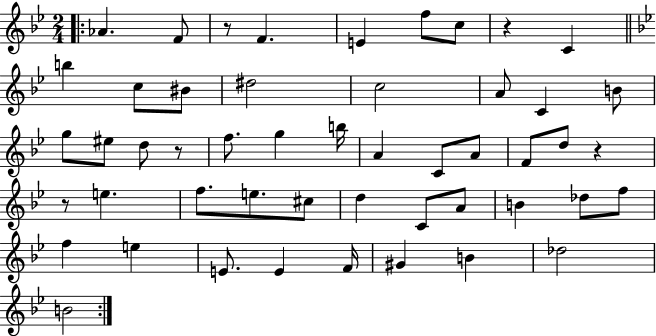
{
  \clef treble
  \numericTimeSignature
  \time 2/4
  \key bes \major
  \repeat volta 2 { \bar ".|:" aes'4. f'8 | r8 f'4. | e'4 f''8 c''8 | r4 c'4 | \break \bar "||" \break \key bes \major b''4 c''8 bis'8 | dis''2 | c''2 | a'8 c'4 b'8 | \break g''8 eis''8 d''8 r8 | f''8. g''4 b''16 | a'4 c'8 a'8 | f'8 d''8 r4 | \break r8 e''4. | f''8. e''8. cis''8 | d''4 c'8 a'8 | b'4 des''8 f''8 | \break f''4 e''4 | e'8. e'4 f'16 | gis'4 b'4 | des''2 | \break b'2 | }
}